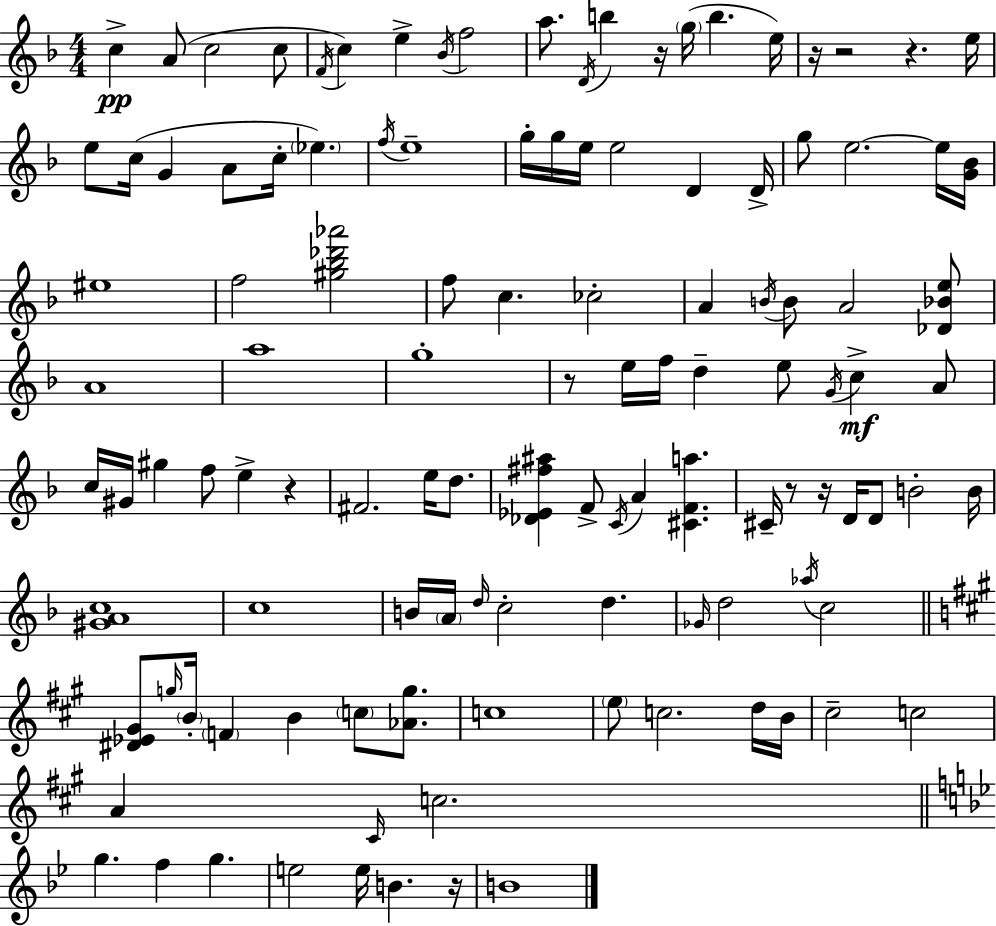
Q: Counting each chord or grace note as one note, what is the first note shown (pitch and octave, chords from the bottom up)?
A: C5